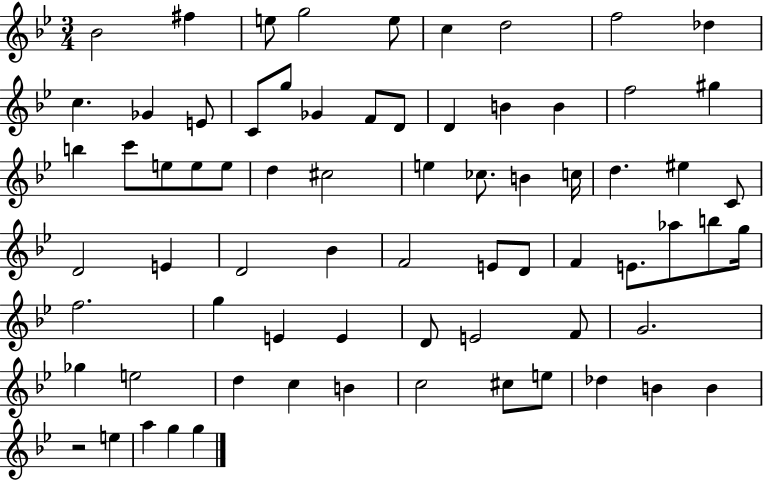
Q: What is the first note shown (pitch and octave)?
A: Bb4